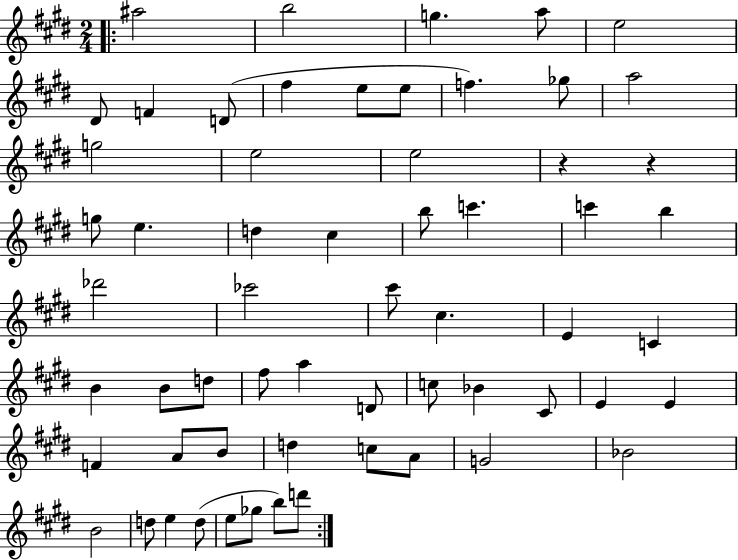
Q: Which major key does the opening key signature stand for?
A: E major